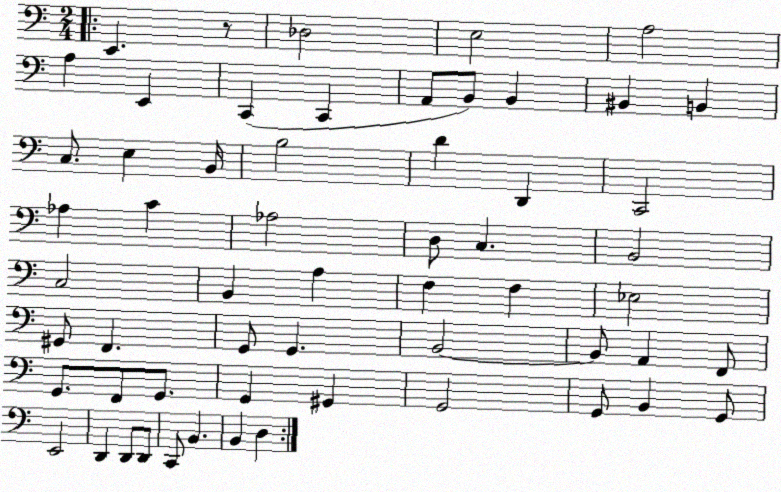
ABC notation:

X:1
T:
M:2/4
L:1/8
K:C clef=bass
|: E,,3 z | _D,4 | E,4 | A,4 |
A,2 E,,2 | (C,,2 C,,2 | A,, B,,) B,,2 | ^B,,2 =B,,2 |
C,3/2 E,2 B,,/2 | B,4 | D2 D,,2 | C,,4 |
_A,2 C2 | _A,4 | D, C,3 | B,,4 |
C,4 | B,,2 A,2 | F,2 F,2 | _E,4 |
^G,, F,,3 | G,, G,,3 | B,,4- | B,, A,,2 F,, |
G,,3/2 F,, G,,3/2 | G,,2 ^G,,2 | G,,4 | G,, B,,2 G,, |
E,,4 | D,,2 D,, D,, | C,, B,,3 | B,,2 D,2 :|